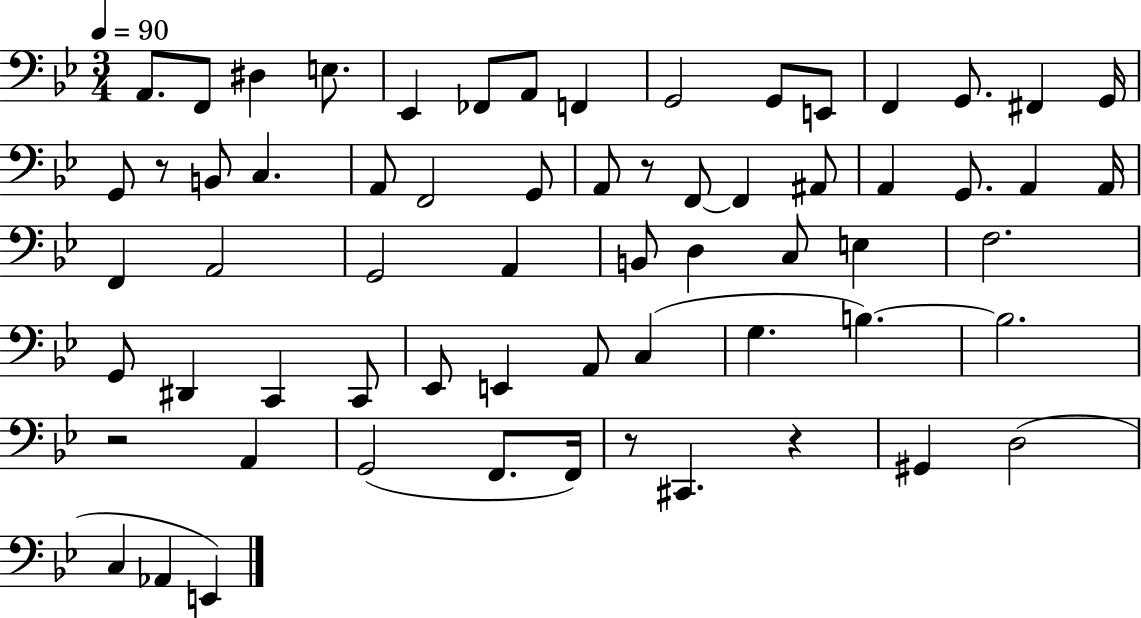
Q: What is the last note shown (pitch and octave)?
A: E2